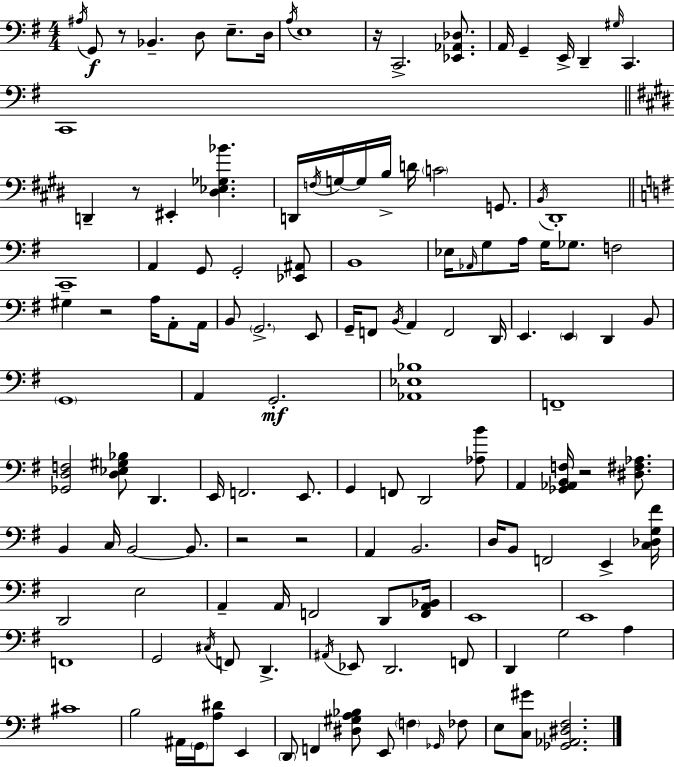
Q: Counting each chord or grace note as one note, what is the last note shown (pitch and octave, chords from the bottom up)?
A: [Gb2,Ab2,D#3,F#3]